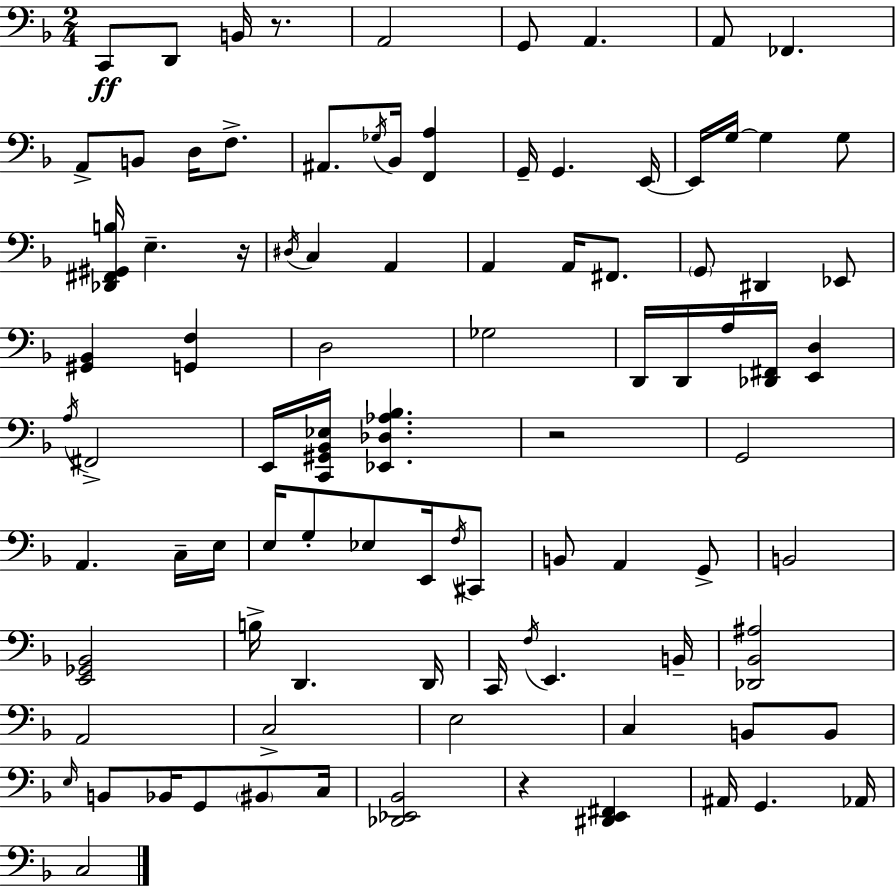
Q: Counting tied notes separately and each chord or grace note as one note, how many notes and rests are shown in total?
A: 93